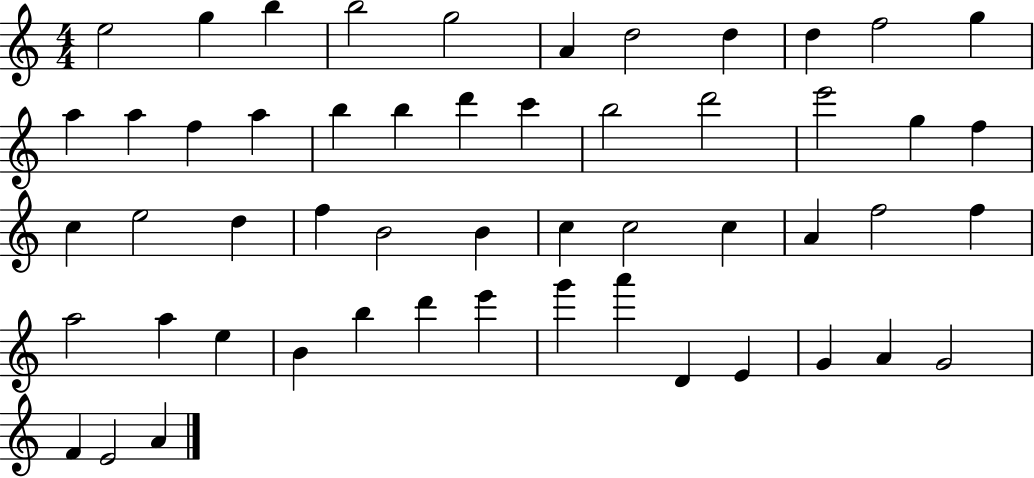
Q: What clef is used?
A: treble